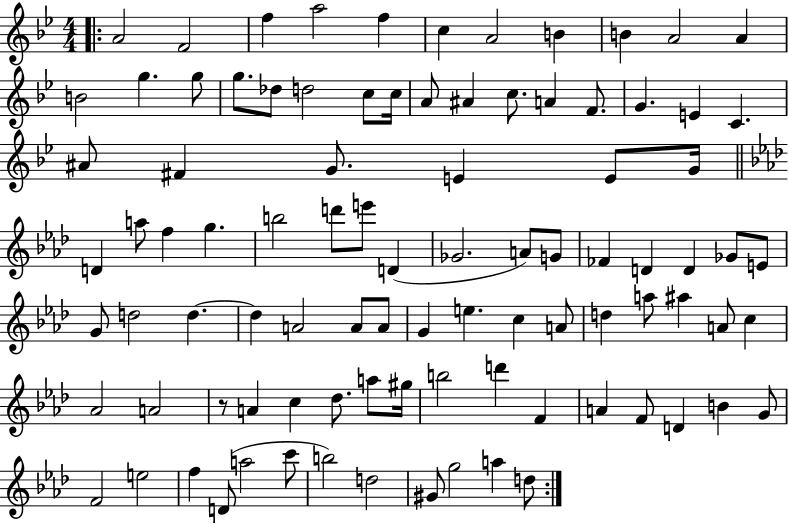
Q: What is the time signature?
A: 4/4